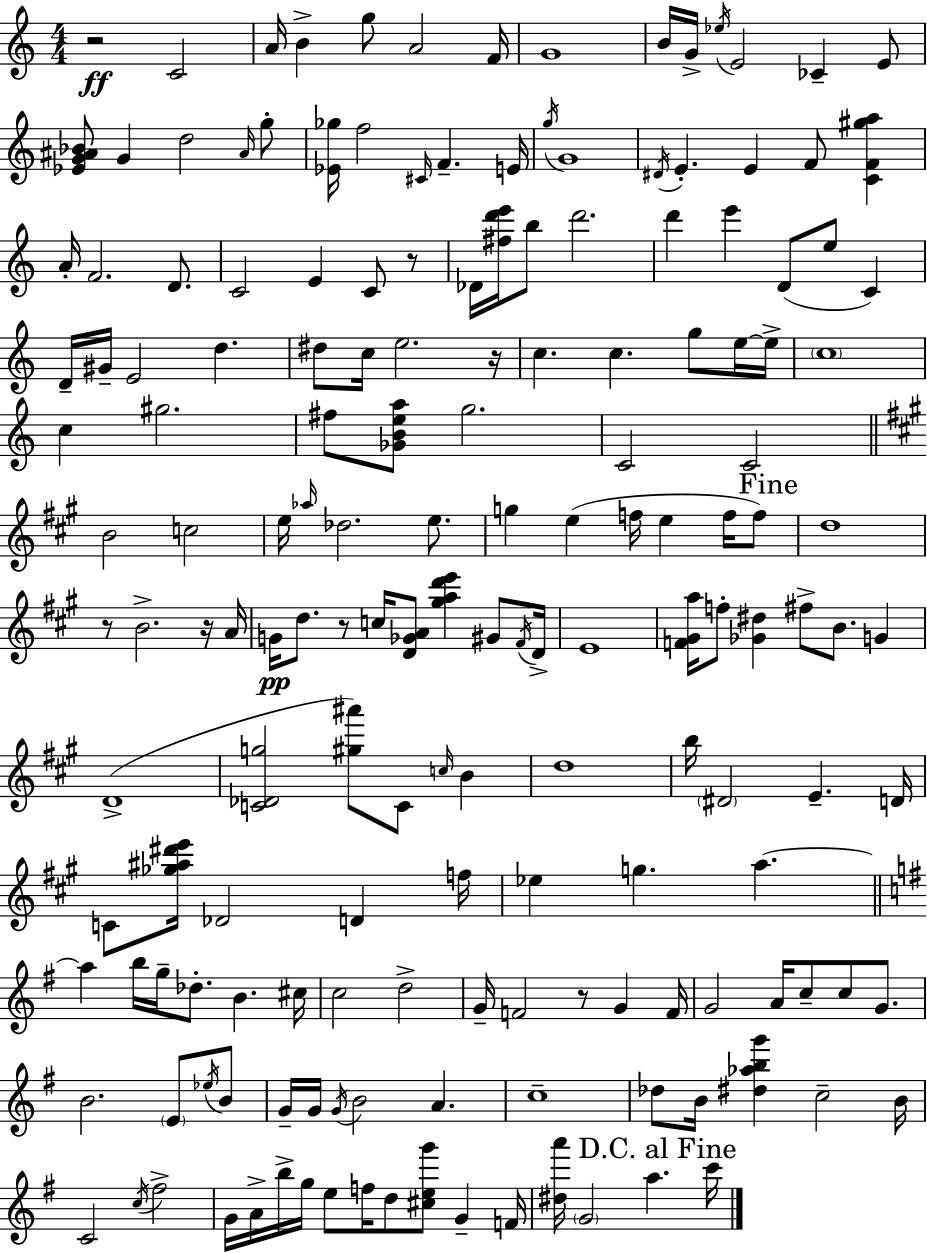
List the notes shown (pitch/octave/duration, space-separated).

R/h C4/h A4/s B4/q G5/e A4/h F4/s G4/w B4/s G4/s {Eb5/s} E4/h Cb4/q E4/e [Eb4,G4,A#4,Bb4]/e G4/q D5/h {A#4/s} G5/e [Eb4,Gb5]/s F5/h {C#4/s} F4/q. E4/s {G5/s} G4/w {D#4/s} E4/q. E4/q F4/e [C4,F4,G#5,A5]/q A4/s F4/h. D4/e. C4/h E4/q C4/e R/e Db4/s [F#5,D6,E6]/s B5/e D6/h. D6/q E6/q D4/e E5/e C4/q D4/s G#4/s E4/h D5/q. D#5/e C5/s E5/h. R/s C5/q. C5/q. G5/e E5/s E5/s C5/w C5/q G#5/h. F#5/e [Gb4,B4,E5,A5]/e G5/h. C4/h C4/h B4/h C5/h E5/s {Ab5/s} Db5/h. E5/e. G5/q E5/q F5/s E5/q F5/s F5/e D5/w R/e B4/h. R/s A4/s G4/s D5/e. R/e C5/s [D4,Gb4,A4]/e [G#5,A5,D6,E6]/q G#4/e {F#4/s} D4/s E4/w [F4,G#4,A5]/s F5/e [Gb4,D#5]/q F#5/e B4/e. G4/q D4/w [C4,Db4,G5]/h [G#5,A#6]/e C4/e {C5/s} B4/q D5/w B5/s D#4/h E4/q. D4/s C4/e [Gb5,A#5,D#6,E6]/s Db4/h D4/q F5/s Eb5/q G5/q. A5/q. A5/q B5/s G5/s Db5/e. B4/q. C#5/s C5/h D5/h G4/s F4/h R/e G4/q F4/s G4/h A4/s C5/e C5/e G4/e. B4/h. E4/e {Eb5/s} B4/e G4/s G4/s {G4/s} B4/h A4/q. C5/w Db5/e B4/s [D#5,Ab5,B5,G6]/q C5/h B4/s C4/h {C5/s} F#5/h G4/s A4/s B5/s G5/s E5/e F5/s D5/e [C#5,E5,G6]/e G4/q F4/s [D#5,A6]/s G4/h A5/q. C6/s